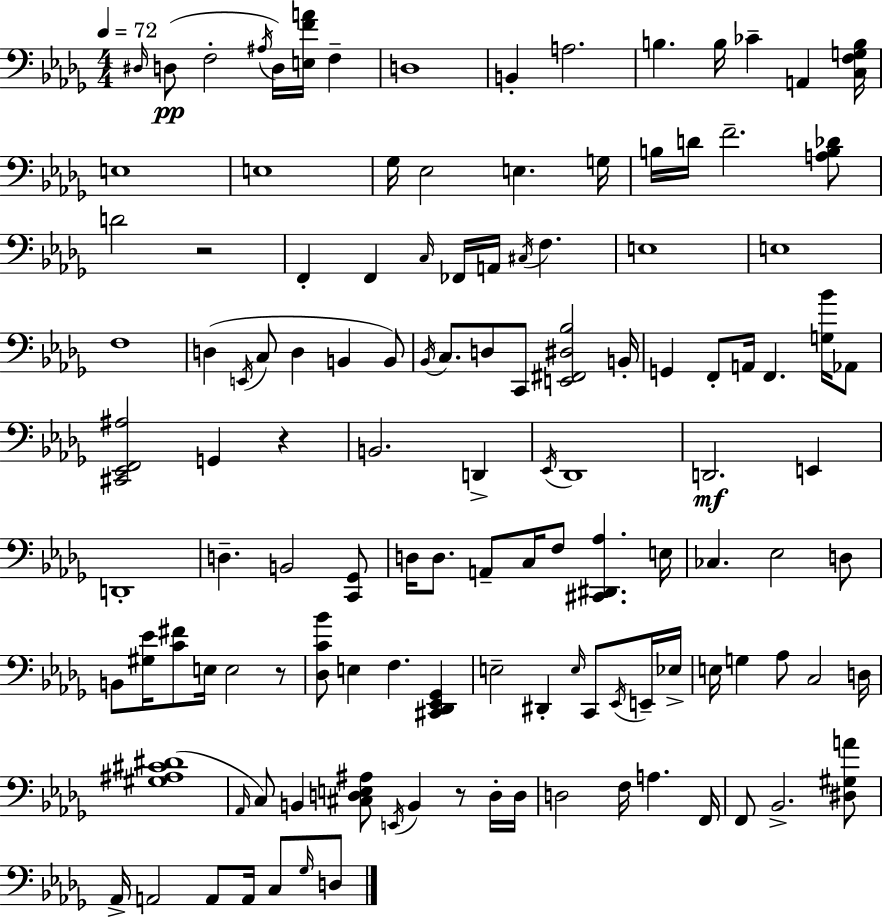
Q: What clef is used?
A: bass